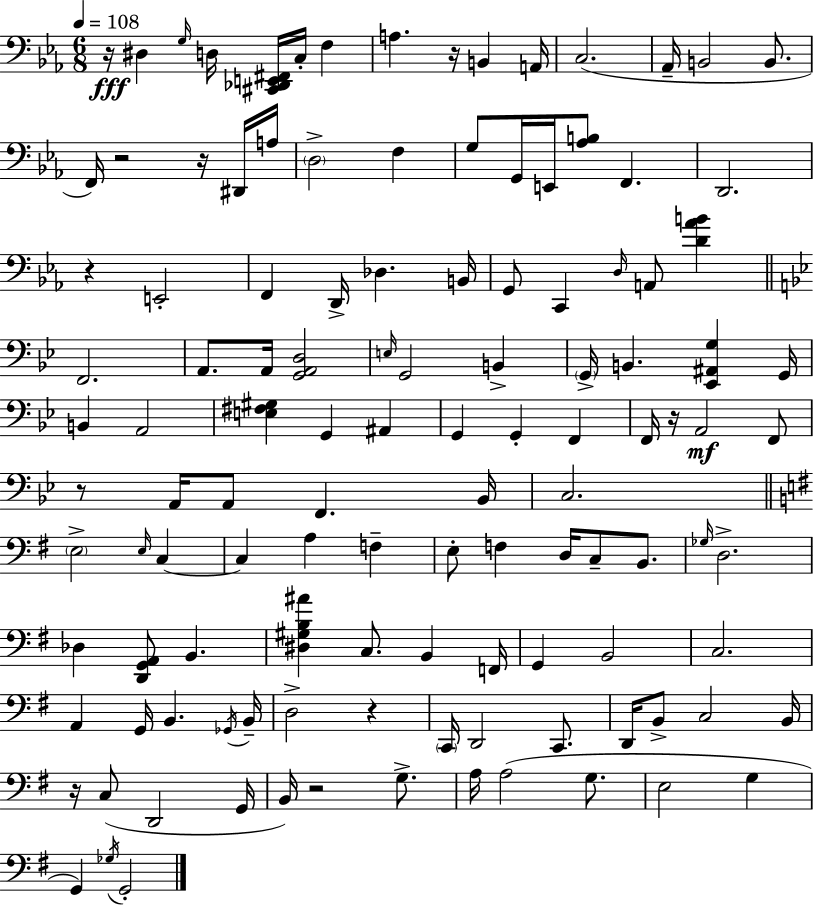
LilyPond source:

{
  \clef bass
  \numericTimeSignature
  \time 6/8
  \key ees \major
  \tempo 4 = 108
  r16\fff dis4 \grace { g16 } d16 <cis, des, e, fis,>16 c16-. f4 | a4. r16 b,4 a,16 | c2.( | aes,16-- b,2 b,8. | \break f,16) r2 r16 dis,16 a16 | \parenthesize d2-> f4 | g8 g,16 e,16 <aes b>8 f,4. | d,2. | \break r4 e,2-. | f,4 d,16-> des4. b,16 | g,8 c,4 \grace { d16 } a,8 <d' aes' b'>4 | \bar "||" \break \key bes \major f,2. | a,8. a,16 <g, a, d>2 | \grace { e16 } g,2 b,4-> | \parenthesize g,16-> b,4. <ees, ais, g>4 g,16 | \break b,4 a,2 | <e fis gis>4 g,4 ais,4 | g,4 g,4-. f,4 | f,16 r16 a,2\mf f,8 | \break r8 a,16 a,8 f,4. bes,16 | c2. | \bar "||" \break \key g \major \parenthesize e2-> \grace { e16 } c4~ | c4 a4 f4-- | e8-. f4 d16 c8-- b,8. | \grace { ges16 } d2.-> | \break des4 <d, g, a,>8 b,4. | <dis gis b ais'>4 c8. b,4 f,16 | g,4 b,2 | c2. | \break a,4 g,16 b,4. \acciaccatura { ges,16 } b,16-- | d2-> r4 | \parenthesize c,16 d,2 c,8. | d,16 b,8-> c2 b,16 | \break r16 c8( d,2 g,16 | b,16) r2 g8.-> | a16 a2( g8. | e2 g4 | \break g,4) \acciaccatura { ges16 } g,2-. | \bar "|."
}